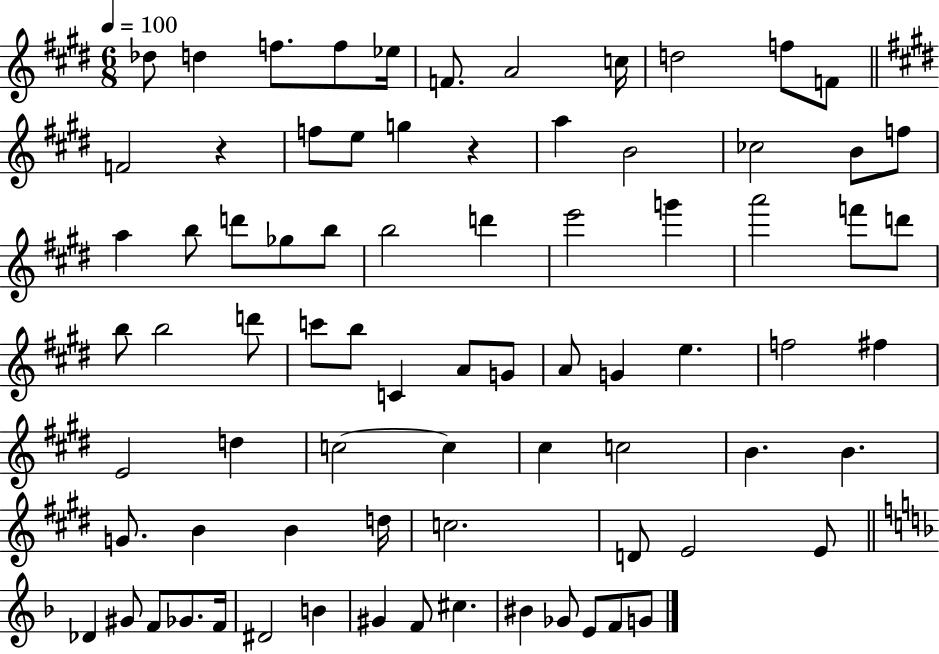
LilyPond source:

{
  \clef treble
  \numericTimeSignature
  \time 6/8
  \key e \major
  \tempo 4 = 100
  des''8 d''4 f''8. f''8 ees''16 | f'8. a'2 c''16 | d''2 f''8 f'8 | \bar "||" \break \key e \major f'2 r4 | f''8 e''8 g''4 r4 | a''4 b'2 | ces''2 b'8 f''8 | \break a''4 b''8 d'''8 ges''8 b''8 | b''2 d'''4 | e'''2 g'''4 | a'''2 f'''8 d'''8 | \break b''8 b''2 d'''8 | c'''8 b''8 c'4 a'8 g'8 | a'8 g'4 e''4. | f''2 fis''4 | \break e'2 d''4 | c''2~ c''4 | cis''4 c''2 | b'4. b'4. | \break g'8. b'4 b'4 d''16 | c''2. | d'8 e'2 e'8 | \bar "||" \break \key d \minor des'4 gis'8 f'8 ges'8. f'16 | dis'2 b'4 | gis'4 f'8 cis''4. | bis'4 ges'8 e'8 f'8 g'8 | \break \bar "|."
}